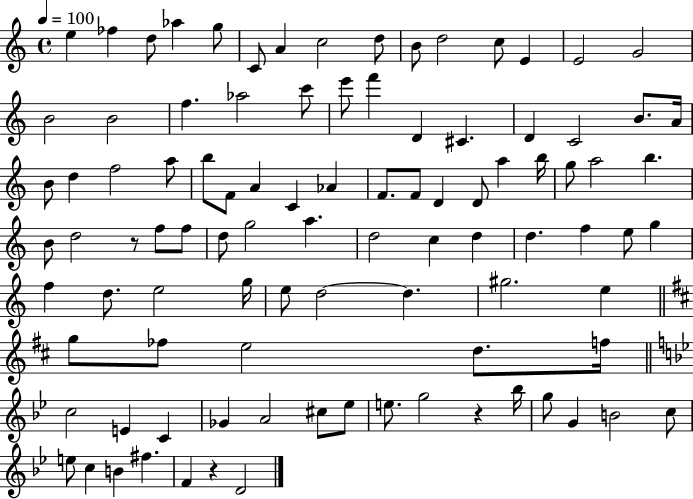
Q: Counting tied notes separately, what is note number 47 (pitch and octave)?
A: B4